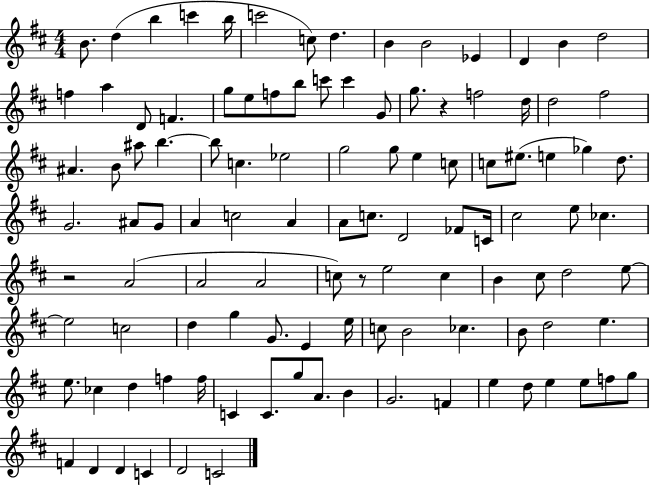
X:1
T:
M:4/4
L:1/8
K:D
B3/2 (d2 b2 =c'2 b/2 | =c'4 =c) d3 | B2 B4 _E2 | D2 B2 d4 |
=f2 a2 D =F3 | g e =f b =c' =c'2 G | g3/2 z2 =f4 d/2 | d4 f4 |
^A3 B ^a b3- | b =c3 _e4 | g4 g e2 =c | =c (^e3/2 =e2 _g2) d3/2 |
G6 ^A G | A2 =c4 A2 | A =c3/2 D4 _F =C/2 | c4 e _c3 |
z4 (A4 | A4 A4 | =c) z e4 =c2 | B2 c d4 e- |
e4 =c4 | d2 g2 G3/2 E2 e/2 | =c B4 _c3 | B d4 e3 |
e3/2 _c2 d2 =f2 =f/2 | =C2 =C3/2 g A3/2 B2 | G6 =F2 | e2 d e2 e =f g |
=F2 D2 D2 =C2 | D4 =C4 |]